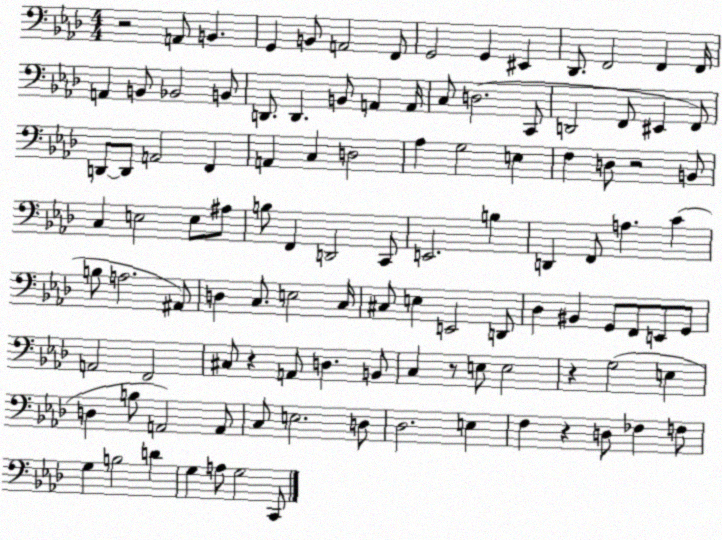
X:1
T:
M:4/4
L:1/8
K:Ab clef=bass
z4 =A,, =B,,3 | G,,2 =B,, =A,,4 F,, | G,,4 G,,2 ^E,,2 | D,,3/2 F,,4 F,,2 F,,/2 |
=A,,2 =B,, _B,,4 =B,, | =D,,3/2 =D,,3 =B,, =A,,2 =A,,/2 | C, (=D,6 C,, | =D,,4 F,, ^E,,2 F,,) |
=D,,- =D,, =A,,4 F,,2 | =A,,2 C,2 =D,4 | A,2 G,4 =E,2 | F,2 =D, z4 =B,, |
C,2 =E,4 =E, ^A, | =B, F,,2 =D,,4 C,, | =E,,6 =B,2 | =D,,2 F,, =A,3 (C2 |
=B, =A,6 ^A,,) | =D,2 C,3/2 =E,4 C,/2 | ^C, =E,2 =E,,4 =D,, | D,2 ^B,,2 G,, F,, =E,, G,, |
=A,,4 F,,4 | ^C, z2 =A,, =D,3 =B,, | C,2 z =E, =E,4 | z2 (G,4 =E,2 |
=D,2 =B, =A,,4) =A,, | C, =E,6 =D, | D,6 =E,2 | F,2 z2 =D, _F,2 =F, |
G,2 =B,4 =D2 | G,2 =A, G,4 C,, |]